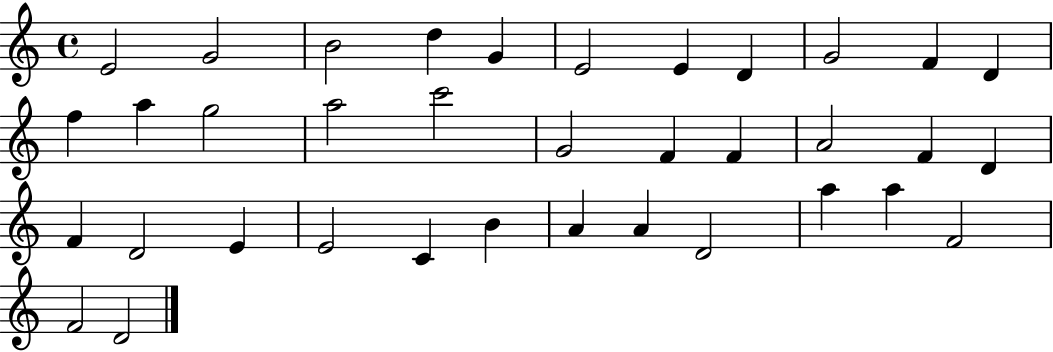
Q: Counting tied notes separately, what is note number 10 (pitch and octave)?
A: F4